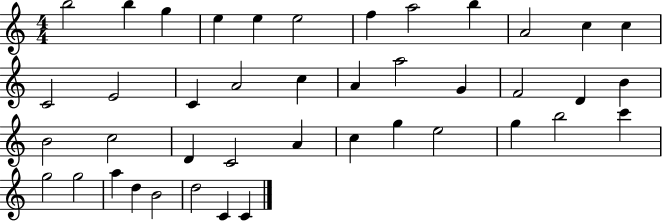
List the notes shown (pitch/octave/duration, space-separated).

B5/h B5/q G5/q E5/q E5/q E5/h F5/q A5/h B5/q A4/h C5/q C5/q C4/h E4/h C4/q A4/h C5/q A4/q A5/h G4/q F4/h D4/q B4/q B4/h C5/h D4/q C4/h A4/q C5/q G5/q E5/h G5/q B5/h C6/q G5/h G5/h A5/q D5/q B4/h D5/h C4/q C4/q